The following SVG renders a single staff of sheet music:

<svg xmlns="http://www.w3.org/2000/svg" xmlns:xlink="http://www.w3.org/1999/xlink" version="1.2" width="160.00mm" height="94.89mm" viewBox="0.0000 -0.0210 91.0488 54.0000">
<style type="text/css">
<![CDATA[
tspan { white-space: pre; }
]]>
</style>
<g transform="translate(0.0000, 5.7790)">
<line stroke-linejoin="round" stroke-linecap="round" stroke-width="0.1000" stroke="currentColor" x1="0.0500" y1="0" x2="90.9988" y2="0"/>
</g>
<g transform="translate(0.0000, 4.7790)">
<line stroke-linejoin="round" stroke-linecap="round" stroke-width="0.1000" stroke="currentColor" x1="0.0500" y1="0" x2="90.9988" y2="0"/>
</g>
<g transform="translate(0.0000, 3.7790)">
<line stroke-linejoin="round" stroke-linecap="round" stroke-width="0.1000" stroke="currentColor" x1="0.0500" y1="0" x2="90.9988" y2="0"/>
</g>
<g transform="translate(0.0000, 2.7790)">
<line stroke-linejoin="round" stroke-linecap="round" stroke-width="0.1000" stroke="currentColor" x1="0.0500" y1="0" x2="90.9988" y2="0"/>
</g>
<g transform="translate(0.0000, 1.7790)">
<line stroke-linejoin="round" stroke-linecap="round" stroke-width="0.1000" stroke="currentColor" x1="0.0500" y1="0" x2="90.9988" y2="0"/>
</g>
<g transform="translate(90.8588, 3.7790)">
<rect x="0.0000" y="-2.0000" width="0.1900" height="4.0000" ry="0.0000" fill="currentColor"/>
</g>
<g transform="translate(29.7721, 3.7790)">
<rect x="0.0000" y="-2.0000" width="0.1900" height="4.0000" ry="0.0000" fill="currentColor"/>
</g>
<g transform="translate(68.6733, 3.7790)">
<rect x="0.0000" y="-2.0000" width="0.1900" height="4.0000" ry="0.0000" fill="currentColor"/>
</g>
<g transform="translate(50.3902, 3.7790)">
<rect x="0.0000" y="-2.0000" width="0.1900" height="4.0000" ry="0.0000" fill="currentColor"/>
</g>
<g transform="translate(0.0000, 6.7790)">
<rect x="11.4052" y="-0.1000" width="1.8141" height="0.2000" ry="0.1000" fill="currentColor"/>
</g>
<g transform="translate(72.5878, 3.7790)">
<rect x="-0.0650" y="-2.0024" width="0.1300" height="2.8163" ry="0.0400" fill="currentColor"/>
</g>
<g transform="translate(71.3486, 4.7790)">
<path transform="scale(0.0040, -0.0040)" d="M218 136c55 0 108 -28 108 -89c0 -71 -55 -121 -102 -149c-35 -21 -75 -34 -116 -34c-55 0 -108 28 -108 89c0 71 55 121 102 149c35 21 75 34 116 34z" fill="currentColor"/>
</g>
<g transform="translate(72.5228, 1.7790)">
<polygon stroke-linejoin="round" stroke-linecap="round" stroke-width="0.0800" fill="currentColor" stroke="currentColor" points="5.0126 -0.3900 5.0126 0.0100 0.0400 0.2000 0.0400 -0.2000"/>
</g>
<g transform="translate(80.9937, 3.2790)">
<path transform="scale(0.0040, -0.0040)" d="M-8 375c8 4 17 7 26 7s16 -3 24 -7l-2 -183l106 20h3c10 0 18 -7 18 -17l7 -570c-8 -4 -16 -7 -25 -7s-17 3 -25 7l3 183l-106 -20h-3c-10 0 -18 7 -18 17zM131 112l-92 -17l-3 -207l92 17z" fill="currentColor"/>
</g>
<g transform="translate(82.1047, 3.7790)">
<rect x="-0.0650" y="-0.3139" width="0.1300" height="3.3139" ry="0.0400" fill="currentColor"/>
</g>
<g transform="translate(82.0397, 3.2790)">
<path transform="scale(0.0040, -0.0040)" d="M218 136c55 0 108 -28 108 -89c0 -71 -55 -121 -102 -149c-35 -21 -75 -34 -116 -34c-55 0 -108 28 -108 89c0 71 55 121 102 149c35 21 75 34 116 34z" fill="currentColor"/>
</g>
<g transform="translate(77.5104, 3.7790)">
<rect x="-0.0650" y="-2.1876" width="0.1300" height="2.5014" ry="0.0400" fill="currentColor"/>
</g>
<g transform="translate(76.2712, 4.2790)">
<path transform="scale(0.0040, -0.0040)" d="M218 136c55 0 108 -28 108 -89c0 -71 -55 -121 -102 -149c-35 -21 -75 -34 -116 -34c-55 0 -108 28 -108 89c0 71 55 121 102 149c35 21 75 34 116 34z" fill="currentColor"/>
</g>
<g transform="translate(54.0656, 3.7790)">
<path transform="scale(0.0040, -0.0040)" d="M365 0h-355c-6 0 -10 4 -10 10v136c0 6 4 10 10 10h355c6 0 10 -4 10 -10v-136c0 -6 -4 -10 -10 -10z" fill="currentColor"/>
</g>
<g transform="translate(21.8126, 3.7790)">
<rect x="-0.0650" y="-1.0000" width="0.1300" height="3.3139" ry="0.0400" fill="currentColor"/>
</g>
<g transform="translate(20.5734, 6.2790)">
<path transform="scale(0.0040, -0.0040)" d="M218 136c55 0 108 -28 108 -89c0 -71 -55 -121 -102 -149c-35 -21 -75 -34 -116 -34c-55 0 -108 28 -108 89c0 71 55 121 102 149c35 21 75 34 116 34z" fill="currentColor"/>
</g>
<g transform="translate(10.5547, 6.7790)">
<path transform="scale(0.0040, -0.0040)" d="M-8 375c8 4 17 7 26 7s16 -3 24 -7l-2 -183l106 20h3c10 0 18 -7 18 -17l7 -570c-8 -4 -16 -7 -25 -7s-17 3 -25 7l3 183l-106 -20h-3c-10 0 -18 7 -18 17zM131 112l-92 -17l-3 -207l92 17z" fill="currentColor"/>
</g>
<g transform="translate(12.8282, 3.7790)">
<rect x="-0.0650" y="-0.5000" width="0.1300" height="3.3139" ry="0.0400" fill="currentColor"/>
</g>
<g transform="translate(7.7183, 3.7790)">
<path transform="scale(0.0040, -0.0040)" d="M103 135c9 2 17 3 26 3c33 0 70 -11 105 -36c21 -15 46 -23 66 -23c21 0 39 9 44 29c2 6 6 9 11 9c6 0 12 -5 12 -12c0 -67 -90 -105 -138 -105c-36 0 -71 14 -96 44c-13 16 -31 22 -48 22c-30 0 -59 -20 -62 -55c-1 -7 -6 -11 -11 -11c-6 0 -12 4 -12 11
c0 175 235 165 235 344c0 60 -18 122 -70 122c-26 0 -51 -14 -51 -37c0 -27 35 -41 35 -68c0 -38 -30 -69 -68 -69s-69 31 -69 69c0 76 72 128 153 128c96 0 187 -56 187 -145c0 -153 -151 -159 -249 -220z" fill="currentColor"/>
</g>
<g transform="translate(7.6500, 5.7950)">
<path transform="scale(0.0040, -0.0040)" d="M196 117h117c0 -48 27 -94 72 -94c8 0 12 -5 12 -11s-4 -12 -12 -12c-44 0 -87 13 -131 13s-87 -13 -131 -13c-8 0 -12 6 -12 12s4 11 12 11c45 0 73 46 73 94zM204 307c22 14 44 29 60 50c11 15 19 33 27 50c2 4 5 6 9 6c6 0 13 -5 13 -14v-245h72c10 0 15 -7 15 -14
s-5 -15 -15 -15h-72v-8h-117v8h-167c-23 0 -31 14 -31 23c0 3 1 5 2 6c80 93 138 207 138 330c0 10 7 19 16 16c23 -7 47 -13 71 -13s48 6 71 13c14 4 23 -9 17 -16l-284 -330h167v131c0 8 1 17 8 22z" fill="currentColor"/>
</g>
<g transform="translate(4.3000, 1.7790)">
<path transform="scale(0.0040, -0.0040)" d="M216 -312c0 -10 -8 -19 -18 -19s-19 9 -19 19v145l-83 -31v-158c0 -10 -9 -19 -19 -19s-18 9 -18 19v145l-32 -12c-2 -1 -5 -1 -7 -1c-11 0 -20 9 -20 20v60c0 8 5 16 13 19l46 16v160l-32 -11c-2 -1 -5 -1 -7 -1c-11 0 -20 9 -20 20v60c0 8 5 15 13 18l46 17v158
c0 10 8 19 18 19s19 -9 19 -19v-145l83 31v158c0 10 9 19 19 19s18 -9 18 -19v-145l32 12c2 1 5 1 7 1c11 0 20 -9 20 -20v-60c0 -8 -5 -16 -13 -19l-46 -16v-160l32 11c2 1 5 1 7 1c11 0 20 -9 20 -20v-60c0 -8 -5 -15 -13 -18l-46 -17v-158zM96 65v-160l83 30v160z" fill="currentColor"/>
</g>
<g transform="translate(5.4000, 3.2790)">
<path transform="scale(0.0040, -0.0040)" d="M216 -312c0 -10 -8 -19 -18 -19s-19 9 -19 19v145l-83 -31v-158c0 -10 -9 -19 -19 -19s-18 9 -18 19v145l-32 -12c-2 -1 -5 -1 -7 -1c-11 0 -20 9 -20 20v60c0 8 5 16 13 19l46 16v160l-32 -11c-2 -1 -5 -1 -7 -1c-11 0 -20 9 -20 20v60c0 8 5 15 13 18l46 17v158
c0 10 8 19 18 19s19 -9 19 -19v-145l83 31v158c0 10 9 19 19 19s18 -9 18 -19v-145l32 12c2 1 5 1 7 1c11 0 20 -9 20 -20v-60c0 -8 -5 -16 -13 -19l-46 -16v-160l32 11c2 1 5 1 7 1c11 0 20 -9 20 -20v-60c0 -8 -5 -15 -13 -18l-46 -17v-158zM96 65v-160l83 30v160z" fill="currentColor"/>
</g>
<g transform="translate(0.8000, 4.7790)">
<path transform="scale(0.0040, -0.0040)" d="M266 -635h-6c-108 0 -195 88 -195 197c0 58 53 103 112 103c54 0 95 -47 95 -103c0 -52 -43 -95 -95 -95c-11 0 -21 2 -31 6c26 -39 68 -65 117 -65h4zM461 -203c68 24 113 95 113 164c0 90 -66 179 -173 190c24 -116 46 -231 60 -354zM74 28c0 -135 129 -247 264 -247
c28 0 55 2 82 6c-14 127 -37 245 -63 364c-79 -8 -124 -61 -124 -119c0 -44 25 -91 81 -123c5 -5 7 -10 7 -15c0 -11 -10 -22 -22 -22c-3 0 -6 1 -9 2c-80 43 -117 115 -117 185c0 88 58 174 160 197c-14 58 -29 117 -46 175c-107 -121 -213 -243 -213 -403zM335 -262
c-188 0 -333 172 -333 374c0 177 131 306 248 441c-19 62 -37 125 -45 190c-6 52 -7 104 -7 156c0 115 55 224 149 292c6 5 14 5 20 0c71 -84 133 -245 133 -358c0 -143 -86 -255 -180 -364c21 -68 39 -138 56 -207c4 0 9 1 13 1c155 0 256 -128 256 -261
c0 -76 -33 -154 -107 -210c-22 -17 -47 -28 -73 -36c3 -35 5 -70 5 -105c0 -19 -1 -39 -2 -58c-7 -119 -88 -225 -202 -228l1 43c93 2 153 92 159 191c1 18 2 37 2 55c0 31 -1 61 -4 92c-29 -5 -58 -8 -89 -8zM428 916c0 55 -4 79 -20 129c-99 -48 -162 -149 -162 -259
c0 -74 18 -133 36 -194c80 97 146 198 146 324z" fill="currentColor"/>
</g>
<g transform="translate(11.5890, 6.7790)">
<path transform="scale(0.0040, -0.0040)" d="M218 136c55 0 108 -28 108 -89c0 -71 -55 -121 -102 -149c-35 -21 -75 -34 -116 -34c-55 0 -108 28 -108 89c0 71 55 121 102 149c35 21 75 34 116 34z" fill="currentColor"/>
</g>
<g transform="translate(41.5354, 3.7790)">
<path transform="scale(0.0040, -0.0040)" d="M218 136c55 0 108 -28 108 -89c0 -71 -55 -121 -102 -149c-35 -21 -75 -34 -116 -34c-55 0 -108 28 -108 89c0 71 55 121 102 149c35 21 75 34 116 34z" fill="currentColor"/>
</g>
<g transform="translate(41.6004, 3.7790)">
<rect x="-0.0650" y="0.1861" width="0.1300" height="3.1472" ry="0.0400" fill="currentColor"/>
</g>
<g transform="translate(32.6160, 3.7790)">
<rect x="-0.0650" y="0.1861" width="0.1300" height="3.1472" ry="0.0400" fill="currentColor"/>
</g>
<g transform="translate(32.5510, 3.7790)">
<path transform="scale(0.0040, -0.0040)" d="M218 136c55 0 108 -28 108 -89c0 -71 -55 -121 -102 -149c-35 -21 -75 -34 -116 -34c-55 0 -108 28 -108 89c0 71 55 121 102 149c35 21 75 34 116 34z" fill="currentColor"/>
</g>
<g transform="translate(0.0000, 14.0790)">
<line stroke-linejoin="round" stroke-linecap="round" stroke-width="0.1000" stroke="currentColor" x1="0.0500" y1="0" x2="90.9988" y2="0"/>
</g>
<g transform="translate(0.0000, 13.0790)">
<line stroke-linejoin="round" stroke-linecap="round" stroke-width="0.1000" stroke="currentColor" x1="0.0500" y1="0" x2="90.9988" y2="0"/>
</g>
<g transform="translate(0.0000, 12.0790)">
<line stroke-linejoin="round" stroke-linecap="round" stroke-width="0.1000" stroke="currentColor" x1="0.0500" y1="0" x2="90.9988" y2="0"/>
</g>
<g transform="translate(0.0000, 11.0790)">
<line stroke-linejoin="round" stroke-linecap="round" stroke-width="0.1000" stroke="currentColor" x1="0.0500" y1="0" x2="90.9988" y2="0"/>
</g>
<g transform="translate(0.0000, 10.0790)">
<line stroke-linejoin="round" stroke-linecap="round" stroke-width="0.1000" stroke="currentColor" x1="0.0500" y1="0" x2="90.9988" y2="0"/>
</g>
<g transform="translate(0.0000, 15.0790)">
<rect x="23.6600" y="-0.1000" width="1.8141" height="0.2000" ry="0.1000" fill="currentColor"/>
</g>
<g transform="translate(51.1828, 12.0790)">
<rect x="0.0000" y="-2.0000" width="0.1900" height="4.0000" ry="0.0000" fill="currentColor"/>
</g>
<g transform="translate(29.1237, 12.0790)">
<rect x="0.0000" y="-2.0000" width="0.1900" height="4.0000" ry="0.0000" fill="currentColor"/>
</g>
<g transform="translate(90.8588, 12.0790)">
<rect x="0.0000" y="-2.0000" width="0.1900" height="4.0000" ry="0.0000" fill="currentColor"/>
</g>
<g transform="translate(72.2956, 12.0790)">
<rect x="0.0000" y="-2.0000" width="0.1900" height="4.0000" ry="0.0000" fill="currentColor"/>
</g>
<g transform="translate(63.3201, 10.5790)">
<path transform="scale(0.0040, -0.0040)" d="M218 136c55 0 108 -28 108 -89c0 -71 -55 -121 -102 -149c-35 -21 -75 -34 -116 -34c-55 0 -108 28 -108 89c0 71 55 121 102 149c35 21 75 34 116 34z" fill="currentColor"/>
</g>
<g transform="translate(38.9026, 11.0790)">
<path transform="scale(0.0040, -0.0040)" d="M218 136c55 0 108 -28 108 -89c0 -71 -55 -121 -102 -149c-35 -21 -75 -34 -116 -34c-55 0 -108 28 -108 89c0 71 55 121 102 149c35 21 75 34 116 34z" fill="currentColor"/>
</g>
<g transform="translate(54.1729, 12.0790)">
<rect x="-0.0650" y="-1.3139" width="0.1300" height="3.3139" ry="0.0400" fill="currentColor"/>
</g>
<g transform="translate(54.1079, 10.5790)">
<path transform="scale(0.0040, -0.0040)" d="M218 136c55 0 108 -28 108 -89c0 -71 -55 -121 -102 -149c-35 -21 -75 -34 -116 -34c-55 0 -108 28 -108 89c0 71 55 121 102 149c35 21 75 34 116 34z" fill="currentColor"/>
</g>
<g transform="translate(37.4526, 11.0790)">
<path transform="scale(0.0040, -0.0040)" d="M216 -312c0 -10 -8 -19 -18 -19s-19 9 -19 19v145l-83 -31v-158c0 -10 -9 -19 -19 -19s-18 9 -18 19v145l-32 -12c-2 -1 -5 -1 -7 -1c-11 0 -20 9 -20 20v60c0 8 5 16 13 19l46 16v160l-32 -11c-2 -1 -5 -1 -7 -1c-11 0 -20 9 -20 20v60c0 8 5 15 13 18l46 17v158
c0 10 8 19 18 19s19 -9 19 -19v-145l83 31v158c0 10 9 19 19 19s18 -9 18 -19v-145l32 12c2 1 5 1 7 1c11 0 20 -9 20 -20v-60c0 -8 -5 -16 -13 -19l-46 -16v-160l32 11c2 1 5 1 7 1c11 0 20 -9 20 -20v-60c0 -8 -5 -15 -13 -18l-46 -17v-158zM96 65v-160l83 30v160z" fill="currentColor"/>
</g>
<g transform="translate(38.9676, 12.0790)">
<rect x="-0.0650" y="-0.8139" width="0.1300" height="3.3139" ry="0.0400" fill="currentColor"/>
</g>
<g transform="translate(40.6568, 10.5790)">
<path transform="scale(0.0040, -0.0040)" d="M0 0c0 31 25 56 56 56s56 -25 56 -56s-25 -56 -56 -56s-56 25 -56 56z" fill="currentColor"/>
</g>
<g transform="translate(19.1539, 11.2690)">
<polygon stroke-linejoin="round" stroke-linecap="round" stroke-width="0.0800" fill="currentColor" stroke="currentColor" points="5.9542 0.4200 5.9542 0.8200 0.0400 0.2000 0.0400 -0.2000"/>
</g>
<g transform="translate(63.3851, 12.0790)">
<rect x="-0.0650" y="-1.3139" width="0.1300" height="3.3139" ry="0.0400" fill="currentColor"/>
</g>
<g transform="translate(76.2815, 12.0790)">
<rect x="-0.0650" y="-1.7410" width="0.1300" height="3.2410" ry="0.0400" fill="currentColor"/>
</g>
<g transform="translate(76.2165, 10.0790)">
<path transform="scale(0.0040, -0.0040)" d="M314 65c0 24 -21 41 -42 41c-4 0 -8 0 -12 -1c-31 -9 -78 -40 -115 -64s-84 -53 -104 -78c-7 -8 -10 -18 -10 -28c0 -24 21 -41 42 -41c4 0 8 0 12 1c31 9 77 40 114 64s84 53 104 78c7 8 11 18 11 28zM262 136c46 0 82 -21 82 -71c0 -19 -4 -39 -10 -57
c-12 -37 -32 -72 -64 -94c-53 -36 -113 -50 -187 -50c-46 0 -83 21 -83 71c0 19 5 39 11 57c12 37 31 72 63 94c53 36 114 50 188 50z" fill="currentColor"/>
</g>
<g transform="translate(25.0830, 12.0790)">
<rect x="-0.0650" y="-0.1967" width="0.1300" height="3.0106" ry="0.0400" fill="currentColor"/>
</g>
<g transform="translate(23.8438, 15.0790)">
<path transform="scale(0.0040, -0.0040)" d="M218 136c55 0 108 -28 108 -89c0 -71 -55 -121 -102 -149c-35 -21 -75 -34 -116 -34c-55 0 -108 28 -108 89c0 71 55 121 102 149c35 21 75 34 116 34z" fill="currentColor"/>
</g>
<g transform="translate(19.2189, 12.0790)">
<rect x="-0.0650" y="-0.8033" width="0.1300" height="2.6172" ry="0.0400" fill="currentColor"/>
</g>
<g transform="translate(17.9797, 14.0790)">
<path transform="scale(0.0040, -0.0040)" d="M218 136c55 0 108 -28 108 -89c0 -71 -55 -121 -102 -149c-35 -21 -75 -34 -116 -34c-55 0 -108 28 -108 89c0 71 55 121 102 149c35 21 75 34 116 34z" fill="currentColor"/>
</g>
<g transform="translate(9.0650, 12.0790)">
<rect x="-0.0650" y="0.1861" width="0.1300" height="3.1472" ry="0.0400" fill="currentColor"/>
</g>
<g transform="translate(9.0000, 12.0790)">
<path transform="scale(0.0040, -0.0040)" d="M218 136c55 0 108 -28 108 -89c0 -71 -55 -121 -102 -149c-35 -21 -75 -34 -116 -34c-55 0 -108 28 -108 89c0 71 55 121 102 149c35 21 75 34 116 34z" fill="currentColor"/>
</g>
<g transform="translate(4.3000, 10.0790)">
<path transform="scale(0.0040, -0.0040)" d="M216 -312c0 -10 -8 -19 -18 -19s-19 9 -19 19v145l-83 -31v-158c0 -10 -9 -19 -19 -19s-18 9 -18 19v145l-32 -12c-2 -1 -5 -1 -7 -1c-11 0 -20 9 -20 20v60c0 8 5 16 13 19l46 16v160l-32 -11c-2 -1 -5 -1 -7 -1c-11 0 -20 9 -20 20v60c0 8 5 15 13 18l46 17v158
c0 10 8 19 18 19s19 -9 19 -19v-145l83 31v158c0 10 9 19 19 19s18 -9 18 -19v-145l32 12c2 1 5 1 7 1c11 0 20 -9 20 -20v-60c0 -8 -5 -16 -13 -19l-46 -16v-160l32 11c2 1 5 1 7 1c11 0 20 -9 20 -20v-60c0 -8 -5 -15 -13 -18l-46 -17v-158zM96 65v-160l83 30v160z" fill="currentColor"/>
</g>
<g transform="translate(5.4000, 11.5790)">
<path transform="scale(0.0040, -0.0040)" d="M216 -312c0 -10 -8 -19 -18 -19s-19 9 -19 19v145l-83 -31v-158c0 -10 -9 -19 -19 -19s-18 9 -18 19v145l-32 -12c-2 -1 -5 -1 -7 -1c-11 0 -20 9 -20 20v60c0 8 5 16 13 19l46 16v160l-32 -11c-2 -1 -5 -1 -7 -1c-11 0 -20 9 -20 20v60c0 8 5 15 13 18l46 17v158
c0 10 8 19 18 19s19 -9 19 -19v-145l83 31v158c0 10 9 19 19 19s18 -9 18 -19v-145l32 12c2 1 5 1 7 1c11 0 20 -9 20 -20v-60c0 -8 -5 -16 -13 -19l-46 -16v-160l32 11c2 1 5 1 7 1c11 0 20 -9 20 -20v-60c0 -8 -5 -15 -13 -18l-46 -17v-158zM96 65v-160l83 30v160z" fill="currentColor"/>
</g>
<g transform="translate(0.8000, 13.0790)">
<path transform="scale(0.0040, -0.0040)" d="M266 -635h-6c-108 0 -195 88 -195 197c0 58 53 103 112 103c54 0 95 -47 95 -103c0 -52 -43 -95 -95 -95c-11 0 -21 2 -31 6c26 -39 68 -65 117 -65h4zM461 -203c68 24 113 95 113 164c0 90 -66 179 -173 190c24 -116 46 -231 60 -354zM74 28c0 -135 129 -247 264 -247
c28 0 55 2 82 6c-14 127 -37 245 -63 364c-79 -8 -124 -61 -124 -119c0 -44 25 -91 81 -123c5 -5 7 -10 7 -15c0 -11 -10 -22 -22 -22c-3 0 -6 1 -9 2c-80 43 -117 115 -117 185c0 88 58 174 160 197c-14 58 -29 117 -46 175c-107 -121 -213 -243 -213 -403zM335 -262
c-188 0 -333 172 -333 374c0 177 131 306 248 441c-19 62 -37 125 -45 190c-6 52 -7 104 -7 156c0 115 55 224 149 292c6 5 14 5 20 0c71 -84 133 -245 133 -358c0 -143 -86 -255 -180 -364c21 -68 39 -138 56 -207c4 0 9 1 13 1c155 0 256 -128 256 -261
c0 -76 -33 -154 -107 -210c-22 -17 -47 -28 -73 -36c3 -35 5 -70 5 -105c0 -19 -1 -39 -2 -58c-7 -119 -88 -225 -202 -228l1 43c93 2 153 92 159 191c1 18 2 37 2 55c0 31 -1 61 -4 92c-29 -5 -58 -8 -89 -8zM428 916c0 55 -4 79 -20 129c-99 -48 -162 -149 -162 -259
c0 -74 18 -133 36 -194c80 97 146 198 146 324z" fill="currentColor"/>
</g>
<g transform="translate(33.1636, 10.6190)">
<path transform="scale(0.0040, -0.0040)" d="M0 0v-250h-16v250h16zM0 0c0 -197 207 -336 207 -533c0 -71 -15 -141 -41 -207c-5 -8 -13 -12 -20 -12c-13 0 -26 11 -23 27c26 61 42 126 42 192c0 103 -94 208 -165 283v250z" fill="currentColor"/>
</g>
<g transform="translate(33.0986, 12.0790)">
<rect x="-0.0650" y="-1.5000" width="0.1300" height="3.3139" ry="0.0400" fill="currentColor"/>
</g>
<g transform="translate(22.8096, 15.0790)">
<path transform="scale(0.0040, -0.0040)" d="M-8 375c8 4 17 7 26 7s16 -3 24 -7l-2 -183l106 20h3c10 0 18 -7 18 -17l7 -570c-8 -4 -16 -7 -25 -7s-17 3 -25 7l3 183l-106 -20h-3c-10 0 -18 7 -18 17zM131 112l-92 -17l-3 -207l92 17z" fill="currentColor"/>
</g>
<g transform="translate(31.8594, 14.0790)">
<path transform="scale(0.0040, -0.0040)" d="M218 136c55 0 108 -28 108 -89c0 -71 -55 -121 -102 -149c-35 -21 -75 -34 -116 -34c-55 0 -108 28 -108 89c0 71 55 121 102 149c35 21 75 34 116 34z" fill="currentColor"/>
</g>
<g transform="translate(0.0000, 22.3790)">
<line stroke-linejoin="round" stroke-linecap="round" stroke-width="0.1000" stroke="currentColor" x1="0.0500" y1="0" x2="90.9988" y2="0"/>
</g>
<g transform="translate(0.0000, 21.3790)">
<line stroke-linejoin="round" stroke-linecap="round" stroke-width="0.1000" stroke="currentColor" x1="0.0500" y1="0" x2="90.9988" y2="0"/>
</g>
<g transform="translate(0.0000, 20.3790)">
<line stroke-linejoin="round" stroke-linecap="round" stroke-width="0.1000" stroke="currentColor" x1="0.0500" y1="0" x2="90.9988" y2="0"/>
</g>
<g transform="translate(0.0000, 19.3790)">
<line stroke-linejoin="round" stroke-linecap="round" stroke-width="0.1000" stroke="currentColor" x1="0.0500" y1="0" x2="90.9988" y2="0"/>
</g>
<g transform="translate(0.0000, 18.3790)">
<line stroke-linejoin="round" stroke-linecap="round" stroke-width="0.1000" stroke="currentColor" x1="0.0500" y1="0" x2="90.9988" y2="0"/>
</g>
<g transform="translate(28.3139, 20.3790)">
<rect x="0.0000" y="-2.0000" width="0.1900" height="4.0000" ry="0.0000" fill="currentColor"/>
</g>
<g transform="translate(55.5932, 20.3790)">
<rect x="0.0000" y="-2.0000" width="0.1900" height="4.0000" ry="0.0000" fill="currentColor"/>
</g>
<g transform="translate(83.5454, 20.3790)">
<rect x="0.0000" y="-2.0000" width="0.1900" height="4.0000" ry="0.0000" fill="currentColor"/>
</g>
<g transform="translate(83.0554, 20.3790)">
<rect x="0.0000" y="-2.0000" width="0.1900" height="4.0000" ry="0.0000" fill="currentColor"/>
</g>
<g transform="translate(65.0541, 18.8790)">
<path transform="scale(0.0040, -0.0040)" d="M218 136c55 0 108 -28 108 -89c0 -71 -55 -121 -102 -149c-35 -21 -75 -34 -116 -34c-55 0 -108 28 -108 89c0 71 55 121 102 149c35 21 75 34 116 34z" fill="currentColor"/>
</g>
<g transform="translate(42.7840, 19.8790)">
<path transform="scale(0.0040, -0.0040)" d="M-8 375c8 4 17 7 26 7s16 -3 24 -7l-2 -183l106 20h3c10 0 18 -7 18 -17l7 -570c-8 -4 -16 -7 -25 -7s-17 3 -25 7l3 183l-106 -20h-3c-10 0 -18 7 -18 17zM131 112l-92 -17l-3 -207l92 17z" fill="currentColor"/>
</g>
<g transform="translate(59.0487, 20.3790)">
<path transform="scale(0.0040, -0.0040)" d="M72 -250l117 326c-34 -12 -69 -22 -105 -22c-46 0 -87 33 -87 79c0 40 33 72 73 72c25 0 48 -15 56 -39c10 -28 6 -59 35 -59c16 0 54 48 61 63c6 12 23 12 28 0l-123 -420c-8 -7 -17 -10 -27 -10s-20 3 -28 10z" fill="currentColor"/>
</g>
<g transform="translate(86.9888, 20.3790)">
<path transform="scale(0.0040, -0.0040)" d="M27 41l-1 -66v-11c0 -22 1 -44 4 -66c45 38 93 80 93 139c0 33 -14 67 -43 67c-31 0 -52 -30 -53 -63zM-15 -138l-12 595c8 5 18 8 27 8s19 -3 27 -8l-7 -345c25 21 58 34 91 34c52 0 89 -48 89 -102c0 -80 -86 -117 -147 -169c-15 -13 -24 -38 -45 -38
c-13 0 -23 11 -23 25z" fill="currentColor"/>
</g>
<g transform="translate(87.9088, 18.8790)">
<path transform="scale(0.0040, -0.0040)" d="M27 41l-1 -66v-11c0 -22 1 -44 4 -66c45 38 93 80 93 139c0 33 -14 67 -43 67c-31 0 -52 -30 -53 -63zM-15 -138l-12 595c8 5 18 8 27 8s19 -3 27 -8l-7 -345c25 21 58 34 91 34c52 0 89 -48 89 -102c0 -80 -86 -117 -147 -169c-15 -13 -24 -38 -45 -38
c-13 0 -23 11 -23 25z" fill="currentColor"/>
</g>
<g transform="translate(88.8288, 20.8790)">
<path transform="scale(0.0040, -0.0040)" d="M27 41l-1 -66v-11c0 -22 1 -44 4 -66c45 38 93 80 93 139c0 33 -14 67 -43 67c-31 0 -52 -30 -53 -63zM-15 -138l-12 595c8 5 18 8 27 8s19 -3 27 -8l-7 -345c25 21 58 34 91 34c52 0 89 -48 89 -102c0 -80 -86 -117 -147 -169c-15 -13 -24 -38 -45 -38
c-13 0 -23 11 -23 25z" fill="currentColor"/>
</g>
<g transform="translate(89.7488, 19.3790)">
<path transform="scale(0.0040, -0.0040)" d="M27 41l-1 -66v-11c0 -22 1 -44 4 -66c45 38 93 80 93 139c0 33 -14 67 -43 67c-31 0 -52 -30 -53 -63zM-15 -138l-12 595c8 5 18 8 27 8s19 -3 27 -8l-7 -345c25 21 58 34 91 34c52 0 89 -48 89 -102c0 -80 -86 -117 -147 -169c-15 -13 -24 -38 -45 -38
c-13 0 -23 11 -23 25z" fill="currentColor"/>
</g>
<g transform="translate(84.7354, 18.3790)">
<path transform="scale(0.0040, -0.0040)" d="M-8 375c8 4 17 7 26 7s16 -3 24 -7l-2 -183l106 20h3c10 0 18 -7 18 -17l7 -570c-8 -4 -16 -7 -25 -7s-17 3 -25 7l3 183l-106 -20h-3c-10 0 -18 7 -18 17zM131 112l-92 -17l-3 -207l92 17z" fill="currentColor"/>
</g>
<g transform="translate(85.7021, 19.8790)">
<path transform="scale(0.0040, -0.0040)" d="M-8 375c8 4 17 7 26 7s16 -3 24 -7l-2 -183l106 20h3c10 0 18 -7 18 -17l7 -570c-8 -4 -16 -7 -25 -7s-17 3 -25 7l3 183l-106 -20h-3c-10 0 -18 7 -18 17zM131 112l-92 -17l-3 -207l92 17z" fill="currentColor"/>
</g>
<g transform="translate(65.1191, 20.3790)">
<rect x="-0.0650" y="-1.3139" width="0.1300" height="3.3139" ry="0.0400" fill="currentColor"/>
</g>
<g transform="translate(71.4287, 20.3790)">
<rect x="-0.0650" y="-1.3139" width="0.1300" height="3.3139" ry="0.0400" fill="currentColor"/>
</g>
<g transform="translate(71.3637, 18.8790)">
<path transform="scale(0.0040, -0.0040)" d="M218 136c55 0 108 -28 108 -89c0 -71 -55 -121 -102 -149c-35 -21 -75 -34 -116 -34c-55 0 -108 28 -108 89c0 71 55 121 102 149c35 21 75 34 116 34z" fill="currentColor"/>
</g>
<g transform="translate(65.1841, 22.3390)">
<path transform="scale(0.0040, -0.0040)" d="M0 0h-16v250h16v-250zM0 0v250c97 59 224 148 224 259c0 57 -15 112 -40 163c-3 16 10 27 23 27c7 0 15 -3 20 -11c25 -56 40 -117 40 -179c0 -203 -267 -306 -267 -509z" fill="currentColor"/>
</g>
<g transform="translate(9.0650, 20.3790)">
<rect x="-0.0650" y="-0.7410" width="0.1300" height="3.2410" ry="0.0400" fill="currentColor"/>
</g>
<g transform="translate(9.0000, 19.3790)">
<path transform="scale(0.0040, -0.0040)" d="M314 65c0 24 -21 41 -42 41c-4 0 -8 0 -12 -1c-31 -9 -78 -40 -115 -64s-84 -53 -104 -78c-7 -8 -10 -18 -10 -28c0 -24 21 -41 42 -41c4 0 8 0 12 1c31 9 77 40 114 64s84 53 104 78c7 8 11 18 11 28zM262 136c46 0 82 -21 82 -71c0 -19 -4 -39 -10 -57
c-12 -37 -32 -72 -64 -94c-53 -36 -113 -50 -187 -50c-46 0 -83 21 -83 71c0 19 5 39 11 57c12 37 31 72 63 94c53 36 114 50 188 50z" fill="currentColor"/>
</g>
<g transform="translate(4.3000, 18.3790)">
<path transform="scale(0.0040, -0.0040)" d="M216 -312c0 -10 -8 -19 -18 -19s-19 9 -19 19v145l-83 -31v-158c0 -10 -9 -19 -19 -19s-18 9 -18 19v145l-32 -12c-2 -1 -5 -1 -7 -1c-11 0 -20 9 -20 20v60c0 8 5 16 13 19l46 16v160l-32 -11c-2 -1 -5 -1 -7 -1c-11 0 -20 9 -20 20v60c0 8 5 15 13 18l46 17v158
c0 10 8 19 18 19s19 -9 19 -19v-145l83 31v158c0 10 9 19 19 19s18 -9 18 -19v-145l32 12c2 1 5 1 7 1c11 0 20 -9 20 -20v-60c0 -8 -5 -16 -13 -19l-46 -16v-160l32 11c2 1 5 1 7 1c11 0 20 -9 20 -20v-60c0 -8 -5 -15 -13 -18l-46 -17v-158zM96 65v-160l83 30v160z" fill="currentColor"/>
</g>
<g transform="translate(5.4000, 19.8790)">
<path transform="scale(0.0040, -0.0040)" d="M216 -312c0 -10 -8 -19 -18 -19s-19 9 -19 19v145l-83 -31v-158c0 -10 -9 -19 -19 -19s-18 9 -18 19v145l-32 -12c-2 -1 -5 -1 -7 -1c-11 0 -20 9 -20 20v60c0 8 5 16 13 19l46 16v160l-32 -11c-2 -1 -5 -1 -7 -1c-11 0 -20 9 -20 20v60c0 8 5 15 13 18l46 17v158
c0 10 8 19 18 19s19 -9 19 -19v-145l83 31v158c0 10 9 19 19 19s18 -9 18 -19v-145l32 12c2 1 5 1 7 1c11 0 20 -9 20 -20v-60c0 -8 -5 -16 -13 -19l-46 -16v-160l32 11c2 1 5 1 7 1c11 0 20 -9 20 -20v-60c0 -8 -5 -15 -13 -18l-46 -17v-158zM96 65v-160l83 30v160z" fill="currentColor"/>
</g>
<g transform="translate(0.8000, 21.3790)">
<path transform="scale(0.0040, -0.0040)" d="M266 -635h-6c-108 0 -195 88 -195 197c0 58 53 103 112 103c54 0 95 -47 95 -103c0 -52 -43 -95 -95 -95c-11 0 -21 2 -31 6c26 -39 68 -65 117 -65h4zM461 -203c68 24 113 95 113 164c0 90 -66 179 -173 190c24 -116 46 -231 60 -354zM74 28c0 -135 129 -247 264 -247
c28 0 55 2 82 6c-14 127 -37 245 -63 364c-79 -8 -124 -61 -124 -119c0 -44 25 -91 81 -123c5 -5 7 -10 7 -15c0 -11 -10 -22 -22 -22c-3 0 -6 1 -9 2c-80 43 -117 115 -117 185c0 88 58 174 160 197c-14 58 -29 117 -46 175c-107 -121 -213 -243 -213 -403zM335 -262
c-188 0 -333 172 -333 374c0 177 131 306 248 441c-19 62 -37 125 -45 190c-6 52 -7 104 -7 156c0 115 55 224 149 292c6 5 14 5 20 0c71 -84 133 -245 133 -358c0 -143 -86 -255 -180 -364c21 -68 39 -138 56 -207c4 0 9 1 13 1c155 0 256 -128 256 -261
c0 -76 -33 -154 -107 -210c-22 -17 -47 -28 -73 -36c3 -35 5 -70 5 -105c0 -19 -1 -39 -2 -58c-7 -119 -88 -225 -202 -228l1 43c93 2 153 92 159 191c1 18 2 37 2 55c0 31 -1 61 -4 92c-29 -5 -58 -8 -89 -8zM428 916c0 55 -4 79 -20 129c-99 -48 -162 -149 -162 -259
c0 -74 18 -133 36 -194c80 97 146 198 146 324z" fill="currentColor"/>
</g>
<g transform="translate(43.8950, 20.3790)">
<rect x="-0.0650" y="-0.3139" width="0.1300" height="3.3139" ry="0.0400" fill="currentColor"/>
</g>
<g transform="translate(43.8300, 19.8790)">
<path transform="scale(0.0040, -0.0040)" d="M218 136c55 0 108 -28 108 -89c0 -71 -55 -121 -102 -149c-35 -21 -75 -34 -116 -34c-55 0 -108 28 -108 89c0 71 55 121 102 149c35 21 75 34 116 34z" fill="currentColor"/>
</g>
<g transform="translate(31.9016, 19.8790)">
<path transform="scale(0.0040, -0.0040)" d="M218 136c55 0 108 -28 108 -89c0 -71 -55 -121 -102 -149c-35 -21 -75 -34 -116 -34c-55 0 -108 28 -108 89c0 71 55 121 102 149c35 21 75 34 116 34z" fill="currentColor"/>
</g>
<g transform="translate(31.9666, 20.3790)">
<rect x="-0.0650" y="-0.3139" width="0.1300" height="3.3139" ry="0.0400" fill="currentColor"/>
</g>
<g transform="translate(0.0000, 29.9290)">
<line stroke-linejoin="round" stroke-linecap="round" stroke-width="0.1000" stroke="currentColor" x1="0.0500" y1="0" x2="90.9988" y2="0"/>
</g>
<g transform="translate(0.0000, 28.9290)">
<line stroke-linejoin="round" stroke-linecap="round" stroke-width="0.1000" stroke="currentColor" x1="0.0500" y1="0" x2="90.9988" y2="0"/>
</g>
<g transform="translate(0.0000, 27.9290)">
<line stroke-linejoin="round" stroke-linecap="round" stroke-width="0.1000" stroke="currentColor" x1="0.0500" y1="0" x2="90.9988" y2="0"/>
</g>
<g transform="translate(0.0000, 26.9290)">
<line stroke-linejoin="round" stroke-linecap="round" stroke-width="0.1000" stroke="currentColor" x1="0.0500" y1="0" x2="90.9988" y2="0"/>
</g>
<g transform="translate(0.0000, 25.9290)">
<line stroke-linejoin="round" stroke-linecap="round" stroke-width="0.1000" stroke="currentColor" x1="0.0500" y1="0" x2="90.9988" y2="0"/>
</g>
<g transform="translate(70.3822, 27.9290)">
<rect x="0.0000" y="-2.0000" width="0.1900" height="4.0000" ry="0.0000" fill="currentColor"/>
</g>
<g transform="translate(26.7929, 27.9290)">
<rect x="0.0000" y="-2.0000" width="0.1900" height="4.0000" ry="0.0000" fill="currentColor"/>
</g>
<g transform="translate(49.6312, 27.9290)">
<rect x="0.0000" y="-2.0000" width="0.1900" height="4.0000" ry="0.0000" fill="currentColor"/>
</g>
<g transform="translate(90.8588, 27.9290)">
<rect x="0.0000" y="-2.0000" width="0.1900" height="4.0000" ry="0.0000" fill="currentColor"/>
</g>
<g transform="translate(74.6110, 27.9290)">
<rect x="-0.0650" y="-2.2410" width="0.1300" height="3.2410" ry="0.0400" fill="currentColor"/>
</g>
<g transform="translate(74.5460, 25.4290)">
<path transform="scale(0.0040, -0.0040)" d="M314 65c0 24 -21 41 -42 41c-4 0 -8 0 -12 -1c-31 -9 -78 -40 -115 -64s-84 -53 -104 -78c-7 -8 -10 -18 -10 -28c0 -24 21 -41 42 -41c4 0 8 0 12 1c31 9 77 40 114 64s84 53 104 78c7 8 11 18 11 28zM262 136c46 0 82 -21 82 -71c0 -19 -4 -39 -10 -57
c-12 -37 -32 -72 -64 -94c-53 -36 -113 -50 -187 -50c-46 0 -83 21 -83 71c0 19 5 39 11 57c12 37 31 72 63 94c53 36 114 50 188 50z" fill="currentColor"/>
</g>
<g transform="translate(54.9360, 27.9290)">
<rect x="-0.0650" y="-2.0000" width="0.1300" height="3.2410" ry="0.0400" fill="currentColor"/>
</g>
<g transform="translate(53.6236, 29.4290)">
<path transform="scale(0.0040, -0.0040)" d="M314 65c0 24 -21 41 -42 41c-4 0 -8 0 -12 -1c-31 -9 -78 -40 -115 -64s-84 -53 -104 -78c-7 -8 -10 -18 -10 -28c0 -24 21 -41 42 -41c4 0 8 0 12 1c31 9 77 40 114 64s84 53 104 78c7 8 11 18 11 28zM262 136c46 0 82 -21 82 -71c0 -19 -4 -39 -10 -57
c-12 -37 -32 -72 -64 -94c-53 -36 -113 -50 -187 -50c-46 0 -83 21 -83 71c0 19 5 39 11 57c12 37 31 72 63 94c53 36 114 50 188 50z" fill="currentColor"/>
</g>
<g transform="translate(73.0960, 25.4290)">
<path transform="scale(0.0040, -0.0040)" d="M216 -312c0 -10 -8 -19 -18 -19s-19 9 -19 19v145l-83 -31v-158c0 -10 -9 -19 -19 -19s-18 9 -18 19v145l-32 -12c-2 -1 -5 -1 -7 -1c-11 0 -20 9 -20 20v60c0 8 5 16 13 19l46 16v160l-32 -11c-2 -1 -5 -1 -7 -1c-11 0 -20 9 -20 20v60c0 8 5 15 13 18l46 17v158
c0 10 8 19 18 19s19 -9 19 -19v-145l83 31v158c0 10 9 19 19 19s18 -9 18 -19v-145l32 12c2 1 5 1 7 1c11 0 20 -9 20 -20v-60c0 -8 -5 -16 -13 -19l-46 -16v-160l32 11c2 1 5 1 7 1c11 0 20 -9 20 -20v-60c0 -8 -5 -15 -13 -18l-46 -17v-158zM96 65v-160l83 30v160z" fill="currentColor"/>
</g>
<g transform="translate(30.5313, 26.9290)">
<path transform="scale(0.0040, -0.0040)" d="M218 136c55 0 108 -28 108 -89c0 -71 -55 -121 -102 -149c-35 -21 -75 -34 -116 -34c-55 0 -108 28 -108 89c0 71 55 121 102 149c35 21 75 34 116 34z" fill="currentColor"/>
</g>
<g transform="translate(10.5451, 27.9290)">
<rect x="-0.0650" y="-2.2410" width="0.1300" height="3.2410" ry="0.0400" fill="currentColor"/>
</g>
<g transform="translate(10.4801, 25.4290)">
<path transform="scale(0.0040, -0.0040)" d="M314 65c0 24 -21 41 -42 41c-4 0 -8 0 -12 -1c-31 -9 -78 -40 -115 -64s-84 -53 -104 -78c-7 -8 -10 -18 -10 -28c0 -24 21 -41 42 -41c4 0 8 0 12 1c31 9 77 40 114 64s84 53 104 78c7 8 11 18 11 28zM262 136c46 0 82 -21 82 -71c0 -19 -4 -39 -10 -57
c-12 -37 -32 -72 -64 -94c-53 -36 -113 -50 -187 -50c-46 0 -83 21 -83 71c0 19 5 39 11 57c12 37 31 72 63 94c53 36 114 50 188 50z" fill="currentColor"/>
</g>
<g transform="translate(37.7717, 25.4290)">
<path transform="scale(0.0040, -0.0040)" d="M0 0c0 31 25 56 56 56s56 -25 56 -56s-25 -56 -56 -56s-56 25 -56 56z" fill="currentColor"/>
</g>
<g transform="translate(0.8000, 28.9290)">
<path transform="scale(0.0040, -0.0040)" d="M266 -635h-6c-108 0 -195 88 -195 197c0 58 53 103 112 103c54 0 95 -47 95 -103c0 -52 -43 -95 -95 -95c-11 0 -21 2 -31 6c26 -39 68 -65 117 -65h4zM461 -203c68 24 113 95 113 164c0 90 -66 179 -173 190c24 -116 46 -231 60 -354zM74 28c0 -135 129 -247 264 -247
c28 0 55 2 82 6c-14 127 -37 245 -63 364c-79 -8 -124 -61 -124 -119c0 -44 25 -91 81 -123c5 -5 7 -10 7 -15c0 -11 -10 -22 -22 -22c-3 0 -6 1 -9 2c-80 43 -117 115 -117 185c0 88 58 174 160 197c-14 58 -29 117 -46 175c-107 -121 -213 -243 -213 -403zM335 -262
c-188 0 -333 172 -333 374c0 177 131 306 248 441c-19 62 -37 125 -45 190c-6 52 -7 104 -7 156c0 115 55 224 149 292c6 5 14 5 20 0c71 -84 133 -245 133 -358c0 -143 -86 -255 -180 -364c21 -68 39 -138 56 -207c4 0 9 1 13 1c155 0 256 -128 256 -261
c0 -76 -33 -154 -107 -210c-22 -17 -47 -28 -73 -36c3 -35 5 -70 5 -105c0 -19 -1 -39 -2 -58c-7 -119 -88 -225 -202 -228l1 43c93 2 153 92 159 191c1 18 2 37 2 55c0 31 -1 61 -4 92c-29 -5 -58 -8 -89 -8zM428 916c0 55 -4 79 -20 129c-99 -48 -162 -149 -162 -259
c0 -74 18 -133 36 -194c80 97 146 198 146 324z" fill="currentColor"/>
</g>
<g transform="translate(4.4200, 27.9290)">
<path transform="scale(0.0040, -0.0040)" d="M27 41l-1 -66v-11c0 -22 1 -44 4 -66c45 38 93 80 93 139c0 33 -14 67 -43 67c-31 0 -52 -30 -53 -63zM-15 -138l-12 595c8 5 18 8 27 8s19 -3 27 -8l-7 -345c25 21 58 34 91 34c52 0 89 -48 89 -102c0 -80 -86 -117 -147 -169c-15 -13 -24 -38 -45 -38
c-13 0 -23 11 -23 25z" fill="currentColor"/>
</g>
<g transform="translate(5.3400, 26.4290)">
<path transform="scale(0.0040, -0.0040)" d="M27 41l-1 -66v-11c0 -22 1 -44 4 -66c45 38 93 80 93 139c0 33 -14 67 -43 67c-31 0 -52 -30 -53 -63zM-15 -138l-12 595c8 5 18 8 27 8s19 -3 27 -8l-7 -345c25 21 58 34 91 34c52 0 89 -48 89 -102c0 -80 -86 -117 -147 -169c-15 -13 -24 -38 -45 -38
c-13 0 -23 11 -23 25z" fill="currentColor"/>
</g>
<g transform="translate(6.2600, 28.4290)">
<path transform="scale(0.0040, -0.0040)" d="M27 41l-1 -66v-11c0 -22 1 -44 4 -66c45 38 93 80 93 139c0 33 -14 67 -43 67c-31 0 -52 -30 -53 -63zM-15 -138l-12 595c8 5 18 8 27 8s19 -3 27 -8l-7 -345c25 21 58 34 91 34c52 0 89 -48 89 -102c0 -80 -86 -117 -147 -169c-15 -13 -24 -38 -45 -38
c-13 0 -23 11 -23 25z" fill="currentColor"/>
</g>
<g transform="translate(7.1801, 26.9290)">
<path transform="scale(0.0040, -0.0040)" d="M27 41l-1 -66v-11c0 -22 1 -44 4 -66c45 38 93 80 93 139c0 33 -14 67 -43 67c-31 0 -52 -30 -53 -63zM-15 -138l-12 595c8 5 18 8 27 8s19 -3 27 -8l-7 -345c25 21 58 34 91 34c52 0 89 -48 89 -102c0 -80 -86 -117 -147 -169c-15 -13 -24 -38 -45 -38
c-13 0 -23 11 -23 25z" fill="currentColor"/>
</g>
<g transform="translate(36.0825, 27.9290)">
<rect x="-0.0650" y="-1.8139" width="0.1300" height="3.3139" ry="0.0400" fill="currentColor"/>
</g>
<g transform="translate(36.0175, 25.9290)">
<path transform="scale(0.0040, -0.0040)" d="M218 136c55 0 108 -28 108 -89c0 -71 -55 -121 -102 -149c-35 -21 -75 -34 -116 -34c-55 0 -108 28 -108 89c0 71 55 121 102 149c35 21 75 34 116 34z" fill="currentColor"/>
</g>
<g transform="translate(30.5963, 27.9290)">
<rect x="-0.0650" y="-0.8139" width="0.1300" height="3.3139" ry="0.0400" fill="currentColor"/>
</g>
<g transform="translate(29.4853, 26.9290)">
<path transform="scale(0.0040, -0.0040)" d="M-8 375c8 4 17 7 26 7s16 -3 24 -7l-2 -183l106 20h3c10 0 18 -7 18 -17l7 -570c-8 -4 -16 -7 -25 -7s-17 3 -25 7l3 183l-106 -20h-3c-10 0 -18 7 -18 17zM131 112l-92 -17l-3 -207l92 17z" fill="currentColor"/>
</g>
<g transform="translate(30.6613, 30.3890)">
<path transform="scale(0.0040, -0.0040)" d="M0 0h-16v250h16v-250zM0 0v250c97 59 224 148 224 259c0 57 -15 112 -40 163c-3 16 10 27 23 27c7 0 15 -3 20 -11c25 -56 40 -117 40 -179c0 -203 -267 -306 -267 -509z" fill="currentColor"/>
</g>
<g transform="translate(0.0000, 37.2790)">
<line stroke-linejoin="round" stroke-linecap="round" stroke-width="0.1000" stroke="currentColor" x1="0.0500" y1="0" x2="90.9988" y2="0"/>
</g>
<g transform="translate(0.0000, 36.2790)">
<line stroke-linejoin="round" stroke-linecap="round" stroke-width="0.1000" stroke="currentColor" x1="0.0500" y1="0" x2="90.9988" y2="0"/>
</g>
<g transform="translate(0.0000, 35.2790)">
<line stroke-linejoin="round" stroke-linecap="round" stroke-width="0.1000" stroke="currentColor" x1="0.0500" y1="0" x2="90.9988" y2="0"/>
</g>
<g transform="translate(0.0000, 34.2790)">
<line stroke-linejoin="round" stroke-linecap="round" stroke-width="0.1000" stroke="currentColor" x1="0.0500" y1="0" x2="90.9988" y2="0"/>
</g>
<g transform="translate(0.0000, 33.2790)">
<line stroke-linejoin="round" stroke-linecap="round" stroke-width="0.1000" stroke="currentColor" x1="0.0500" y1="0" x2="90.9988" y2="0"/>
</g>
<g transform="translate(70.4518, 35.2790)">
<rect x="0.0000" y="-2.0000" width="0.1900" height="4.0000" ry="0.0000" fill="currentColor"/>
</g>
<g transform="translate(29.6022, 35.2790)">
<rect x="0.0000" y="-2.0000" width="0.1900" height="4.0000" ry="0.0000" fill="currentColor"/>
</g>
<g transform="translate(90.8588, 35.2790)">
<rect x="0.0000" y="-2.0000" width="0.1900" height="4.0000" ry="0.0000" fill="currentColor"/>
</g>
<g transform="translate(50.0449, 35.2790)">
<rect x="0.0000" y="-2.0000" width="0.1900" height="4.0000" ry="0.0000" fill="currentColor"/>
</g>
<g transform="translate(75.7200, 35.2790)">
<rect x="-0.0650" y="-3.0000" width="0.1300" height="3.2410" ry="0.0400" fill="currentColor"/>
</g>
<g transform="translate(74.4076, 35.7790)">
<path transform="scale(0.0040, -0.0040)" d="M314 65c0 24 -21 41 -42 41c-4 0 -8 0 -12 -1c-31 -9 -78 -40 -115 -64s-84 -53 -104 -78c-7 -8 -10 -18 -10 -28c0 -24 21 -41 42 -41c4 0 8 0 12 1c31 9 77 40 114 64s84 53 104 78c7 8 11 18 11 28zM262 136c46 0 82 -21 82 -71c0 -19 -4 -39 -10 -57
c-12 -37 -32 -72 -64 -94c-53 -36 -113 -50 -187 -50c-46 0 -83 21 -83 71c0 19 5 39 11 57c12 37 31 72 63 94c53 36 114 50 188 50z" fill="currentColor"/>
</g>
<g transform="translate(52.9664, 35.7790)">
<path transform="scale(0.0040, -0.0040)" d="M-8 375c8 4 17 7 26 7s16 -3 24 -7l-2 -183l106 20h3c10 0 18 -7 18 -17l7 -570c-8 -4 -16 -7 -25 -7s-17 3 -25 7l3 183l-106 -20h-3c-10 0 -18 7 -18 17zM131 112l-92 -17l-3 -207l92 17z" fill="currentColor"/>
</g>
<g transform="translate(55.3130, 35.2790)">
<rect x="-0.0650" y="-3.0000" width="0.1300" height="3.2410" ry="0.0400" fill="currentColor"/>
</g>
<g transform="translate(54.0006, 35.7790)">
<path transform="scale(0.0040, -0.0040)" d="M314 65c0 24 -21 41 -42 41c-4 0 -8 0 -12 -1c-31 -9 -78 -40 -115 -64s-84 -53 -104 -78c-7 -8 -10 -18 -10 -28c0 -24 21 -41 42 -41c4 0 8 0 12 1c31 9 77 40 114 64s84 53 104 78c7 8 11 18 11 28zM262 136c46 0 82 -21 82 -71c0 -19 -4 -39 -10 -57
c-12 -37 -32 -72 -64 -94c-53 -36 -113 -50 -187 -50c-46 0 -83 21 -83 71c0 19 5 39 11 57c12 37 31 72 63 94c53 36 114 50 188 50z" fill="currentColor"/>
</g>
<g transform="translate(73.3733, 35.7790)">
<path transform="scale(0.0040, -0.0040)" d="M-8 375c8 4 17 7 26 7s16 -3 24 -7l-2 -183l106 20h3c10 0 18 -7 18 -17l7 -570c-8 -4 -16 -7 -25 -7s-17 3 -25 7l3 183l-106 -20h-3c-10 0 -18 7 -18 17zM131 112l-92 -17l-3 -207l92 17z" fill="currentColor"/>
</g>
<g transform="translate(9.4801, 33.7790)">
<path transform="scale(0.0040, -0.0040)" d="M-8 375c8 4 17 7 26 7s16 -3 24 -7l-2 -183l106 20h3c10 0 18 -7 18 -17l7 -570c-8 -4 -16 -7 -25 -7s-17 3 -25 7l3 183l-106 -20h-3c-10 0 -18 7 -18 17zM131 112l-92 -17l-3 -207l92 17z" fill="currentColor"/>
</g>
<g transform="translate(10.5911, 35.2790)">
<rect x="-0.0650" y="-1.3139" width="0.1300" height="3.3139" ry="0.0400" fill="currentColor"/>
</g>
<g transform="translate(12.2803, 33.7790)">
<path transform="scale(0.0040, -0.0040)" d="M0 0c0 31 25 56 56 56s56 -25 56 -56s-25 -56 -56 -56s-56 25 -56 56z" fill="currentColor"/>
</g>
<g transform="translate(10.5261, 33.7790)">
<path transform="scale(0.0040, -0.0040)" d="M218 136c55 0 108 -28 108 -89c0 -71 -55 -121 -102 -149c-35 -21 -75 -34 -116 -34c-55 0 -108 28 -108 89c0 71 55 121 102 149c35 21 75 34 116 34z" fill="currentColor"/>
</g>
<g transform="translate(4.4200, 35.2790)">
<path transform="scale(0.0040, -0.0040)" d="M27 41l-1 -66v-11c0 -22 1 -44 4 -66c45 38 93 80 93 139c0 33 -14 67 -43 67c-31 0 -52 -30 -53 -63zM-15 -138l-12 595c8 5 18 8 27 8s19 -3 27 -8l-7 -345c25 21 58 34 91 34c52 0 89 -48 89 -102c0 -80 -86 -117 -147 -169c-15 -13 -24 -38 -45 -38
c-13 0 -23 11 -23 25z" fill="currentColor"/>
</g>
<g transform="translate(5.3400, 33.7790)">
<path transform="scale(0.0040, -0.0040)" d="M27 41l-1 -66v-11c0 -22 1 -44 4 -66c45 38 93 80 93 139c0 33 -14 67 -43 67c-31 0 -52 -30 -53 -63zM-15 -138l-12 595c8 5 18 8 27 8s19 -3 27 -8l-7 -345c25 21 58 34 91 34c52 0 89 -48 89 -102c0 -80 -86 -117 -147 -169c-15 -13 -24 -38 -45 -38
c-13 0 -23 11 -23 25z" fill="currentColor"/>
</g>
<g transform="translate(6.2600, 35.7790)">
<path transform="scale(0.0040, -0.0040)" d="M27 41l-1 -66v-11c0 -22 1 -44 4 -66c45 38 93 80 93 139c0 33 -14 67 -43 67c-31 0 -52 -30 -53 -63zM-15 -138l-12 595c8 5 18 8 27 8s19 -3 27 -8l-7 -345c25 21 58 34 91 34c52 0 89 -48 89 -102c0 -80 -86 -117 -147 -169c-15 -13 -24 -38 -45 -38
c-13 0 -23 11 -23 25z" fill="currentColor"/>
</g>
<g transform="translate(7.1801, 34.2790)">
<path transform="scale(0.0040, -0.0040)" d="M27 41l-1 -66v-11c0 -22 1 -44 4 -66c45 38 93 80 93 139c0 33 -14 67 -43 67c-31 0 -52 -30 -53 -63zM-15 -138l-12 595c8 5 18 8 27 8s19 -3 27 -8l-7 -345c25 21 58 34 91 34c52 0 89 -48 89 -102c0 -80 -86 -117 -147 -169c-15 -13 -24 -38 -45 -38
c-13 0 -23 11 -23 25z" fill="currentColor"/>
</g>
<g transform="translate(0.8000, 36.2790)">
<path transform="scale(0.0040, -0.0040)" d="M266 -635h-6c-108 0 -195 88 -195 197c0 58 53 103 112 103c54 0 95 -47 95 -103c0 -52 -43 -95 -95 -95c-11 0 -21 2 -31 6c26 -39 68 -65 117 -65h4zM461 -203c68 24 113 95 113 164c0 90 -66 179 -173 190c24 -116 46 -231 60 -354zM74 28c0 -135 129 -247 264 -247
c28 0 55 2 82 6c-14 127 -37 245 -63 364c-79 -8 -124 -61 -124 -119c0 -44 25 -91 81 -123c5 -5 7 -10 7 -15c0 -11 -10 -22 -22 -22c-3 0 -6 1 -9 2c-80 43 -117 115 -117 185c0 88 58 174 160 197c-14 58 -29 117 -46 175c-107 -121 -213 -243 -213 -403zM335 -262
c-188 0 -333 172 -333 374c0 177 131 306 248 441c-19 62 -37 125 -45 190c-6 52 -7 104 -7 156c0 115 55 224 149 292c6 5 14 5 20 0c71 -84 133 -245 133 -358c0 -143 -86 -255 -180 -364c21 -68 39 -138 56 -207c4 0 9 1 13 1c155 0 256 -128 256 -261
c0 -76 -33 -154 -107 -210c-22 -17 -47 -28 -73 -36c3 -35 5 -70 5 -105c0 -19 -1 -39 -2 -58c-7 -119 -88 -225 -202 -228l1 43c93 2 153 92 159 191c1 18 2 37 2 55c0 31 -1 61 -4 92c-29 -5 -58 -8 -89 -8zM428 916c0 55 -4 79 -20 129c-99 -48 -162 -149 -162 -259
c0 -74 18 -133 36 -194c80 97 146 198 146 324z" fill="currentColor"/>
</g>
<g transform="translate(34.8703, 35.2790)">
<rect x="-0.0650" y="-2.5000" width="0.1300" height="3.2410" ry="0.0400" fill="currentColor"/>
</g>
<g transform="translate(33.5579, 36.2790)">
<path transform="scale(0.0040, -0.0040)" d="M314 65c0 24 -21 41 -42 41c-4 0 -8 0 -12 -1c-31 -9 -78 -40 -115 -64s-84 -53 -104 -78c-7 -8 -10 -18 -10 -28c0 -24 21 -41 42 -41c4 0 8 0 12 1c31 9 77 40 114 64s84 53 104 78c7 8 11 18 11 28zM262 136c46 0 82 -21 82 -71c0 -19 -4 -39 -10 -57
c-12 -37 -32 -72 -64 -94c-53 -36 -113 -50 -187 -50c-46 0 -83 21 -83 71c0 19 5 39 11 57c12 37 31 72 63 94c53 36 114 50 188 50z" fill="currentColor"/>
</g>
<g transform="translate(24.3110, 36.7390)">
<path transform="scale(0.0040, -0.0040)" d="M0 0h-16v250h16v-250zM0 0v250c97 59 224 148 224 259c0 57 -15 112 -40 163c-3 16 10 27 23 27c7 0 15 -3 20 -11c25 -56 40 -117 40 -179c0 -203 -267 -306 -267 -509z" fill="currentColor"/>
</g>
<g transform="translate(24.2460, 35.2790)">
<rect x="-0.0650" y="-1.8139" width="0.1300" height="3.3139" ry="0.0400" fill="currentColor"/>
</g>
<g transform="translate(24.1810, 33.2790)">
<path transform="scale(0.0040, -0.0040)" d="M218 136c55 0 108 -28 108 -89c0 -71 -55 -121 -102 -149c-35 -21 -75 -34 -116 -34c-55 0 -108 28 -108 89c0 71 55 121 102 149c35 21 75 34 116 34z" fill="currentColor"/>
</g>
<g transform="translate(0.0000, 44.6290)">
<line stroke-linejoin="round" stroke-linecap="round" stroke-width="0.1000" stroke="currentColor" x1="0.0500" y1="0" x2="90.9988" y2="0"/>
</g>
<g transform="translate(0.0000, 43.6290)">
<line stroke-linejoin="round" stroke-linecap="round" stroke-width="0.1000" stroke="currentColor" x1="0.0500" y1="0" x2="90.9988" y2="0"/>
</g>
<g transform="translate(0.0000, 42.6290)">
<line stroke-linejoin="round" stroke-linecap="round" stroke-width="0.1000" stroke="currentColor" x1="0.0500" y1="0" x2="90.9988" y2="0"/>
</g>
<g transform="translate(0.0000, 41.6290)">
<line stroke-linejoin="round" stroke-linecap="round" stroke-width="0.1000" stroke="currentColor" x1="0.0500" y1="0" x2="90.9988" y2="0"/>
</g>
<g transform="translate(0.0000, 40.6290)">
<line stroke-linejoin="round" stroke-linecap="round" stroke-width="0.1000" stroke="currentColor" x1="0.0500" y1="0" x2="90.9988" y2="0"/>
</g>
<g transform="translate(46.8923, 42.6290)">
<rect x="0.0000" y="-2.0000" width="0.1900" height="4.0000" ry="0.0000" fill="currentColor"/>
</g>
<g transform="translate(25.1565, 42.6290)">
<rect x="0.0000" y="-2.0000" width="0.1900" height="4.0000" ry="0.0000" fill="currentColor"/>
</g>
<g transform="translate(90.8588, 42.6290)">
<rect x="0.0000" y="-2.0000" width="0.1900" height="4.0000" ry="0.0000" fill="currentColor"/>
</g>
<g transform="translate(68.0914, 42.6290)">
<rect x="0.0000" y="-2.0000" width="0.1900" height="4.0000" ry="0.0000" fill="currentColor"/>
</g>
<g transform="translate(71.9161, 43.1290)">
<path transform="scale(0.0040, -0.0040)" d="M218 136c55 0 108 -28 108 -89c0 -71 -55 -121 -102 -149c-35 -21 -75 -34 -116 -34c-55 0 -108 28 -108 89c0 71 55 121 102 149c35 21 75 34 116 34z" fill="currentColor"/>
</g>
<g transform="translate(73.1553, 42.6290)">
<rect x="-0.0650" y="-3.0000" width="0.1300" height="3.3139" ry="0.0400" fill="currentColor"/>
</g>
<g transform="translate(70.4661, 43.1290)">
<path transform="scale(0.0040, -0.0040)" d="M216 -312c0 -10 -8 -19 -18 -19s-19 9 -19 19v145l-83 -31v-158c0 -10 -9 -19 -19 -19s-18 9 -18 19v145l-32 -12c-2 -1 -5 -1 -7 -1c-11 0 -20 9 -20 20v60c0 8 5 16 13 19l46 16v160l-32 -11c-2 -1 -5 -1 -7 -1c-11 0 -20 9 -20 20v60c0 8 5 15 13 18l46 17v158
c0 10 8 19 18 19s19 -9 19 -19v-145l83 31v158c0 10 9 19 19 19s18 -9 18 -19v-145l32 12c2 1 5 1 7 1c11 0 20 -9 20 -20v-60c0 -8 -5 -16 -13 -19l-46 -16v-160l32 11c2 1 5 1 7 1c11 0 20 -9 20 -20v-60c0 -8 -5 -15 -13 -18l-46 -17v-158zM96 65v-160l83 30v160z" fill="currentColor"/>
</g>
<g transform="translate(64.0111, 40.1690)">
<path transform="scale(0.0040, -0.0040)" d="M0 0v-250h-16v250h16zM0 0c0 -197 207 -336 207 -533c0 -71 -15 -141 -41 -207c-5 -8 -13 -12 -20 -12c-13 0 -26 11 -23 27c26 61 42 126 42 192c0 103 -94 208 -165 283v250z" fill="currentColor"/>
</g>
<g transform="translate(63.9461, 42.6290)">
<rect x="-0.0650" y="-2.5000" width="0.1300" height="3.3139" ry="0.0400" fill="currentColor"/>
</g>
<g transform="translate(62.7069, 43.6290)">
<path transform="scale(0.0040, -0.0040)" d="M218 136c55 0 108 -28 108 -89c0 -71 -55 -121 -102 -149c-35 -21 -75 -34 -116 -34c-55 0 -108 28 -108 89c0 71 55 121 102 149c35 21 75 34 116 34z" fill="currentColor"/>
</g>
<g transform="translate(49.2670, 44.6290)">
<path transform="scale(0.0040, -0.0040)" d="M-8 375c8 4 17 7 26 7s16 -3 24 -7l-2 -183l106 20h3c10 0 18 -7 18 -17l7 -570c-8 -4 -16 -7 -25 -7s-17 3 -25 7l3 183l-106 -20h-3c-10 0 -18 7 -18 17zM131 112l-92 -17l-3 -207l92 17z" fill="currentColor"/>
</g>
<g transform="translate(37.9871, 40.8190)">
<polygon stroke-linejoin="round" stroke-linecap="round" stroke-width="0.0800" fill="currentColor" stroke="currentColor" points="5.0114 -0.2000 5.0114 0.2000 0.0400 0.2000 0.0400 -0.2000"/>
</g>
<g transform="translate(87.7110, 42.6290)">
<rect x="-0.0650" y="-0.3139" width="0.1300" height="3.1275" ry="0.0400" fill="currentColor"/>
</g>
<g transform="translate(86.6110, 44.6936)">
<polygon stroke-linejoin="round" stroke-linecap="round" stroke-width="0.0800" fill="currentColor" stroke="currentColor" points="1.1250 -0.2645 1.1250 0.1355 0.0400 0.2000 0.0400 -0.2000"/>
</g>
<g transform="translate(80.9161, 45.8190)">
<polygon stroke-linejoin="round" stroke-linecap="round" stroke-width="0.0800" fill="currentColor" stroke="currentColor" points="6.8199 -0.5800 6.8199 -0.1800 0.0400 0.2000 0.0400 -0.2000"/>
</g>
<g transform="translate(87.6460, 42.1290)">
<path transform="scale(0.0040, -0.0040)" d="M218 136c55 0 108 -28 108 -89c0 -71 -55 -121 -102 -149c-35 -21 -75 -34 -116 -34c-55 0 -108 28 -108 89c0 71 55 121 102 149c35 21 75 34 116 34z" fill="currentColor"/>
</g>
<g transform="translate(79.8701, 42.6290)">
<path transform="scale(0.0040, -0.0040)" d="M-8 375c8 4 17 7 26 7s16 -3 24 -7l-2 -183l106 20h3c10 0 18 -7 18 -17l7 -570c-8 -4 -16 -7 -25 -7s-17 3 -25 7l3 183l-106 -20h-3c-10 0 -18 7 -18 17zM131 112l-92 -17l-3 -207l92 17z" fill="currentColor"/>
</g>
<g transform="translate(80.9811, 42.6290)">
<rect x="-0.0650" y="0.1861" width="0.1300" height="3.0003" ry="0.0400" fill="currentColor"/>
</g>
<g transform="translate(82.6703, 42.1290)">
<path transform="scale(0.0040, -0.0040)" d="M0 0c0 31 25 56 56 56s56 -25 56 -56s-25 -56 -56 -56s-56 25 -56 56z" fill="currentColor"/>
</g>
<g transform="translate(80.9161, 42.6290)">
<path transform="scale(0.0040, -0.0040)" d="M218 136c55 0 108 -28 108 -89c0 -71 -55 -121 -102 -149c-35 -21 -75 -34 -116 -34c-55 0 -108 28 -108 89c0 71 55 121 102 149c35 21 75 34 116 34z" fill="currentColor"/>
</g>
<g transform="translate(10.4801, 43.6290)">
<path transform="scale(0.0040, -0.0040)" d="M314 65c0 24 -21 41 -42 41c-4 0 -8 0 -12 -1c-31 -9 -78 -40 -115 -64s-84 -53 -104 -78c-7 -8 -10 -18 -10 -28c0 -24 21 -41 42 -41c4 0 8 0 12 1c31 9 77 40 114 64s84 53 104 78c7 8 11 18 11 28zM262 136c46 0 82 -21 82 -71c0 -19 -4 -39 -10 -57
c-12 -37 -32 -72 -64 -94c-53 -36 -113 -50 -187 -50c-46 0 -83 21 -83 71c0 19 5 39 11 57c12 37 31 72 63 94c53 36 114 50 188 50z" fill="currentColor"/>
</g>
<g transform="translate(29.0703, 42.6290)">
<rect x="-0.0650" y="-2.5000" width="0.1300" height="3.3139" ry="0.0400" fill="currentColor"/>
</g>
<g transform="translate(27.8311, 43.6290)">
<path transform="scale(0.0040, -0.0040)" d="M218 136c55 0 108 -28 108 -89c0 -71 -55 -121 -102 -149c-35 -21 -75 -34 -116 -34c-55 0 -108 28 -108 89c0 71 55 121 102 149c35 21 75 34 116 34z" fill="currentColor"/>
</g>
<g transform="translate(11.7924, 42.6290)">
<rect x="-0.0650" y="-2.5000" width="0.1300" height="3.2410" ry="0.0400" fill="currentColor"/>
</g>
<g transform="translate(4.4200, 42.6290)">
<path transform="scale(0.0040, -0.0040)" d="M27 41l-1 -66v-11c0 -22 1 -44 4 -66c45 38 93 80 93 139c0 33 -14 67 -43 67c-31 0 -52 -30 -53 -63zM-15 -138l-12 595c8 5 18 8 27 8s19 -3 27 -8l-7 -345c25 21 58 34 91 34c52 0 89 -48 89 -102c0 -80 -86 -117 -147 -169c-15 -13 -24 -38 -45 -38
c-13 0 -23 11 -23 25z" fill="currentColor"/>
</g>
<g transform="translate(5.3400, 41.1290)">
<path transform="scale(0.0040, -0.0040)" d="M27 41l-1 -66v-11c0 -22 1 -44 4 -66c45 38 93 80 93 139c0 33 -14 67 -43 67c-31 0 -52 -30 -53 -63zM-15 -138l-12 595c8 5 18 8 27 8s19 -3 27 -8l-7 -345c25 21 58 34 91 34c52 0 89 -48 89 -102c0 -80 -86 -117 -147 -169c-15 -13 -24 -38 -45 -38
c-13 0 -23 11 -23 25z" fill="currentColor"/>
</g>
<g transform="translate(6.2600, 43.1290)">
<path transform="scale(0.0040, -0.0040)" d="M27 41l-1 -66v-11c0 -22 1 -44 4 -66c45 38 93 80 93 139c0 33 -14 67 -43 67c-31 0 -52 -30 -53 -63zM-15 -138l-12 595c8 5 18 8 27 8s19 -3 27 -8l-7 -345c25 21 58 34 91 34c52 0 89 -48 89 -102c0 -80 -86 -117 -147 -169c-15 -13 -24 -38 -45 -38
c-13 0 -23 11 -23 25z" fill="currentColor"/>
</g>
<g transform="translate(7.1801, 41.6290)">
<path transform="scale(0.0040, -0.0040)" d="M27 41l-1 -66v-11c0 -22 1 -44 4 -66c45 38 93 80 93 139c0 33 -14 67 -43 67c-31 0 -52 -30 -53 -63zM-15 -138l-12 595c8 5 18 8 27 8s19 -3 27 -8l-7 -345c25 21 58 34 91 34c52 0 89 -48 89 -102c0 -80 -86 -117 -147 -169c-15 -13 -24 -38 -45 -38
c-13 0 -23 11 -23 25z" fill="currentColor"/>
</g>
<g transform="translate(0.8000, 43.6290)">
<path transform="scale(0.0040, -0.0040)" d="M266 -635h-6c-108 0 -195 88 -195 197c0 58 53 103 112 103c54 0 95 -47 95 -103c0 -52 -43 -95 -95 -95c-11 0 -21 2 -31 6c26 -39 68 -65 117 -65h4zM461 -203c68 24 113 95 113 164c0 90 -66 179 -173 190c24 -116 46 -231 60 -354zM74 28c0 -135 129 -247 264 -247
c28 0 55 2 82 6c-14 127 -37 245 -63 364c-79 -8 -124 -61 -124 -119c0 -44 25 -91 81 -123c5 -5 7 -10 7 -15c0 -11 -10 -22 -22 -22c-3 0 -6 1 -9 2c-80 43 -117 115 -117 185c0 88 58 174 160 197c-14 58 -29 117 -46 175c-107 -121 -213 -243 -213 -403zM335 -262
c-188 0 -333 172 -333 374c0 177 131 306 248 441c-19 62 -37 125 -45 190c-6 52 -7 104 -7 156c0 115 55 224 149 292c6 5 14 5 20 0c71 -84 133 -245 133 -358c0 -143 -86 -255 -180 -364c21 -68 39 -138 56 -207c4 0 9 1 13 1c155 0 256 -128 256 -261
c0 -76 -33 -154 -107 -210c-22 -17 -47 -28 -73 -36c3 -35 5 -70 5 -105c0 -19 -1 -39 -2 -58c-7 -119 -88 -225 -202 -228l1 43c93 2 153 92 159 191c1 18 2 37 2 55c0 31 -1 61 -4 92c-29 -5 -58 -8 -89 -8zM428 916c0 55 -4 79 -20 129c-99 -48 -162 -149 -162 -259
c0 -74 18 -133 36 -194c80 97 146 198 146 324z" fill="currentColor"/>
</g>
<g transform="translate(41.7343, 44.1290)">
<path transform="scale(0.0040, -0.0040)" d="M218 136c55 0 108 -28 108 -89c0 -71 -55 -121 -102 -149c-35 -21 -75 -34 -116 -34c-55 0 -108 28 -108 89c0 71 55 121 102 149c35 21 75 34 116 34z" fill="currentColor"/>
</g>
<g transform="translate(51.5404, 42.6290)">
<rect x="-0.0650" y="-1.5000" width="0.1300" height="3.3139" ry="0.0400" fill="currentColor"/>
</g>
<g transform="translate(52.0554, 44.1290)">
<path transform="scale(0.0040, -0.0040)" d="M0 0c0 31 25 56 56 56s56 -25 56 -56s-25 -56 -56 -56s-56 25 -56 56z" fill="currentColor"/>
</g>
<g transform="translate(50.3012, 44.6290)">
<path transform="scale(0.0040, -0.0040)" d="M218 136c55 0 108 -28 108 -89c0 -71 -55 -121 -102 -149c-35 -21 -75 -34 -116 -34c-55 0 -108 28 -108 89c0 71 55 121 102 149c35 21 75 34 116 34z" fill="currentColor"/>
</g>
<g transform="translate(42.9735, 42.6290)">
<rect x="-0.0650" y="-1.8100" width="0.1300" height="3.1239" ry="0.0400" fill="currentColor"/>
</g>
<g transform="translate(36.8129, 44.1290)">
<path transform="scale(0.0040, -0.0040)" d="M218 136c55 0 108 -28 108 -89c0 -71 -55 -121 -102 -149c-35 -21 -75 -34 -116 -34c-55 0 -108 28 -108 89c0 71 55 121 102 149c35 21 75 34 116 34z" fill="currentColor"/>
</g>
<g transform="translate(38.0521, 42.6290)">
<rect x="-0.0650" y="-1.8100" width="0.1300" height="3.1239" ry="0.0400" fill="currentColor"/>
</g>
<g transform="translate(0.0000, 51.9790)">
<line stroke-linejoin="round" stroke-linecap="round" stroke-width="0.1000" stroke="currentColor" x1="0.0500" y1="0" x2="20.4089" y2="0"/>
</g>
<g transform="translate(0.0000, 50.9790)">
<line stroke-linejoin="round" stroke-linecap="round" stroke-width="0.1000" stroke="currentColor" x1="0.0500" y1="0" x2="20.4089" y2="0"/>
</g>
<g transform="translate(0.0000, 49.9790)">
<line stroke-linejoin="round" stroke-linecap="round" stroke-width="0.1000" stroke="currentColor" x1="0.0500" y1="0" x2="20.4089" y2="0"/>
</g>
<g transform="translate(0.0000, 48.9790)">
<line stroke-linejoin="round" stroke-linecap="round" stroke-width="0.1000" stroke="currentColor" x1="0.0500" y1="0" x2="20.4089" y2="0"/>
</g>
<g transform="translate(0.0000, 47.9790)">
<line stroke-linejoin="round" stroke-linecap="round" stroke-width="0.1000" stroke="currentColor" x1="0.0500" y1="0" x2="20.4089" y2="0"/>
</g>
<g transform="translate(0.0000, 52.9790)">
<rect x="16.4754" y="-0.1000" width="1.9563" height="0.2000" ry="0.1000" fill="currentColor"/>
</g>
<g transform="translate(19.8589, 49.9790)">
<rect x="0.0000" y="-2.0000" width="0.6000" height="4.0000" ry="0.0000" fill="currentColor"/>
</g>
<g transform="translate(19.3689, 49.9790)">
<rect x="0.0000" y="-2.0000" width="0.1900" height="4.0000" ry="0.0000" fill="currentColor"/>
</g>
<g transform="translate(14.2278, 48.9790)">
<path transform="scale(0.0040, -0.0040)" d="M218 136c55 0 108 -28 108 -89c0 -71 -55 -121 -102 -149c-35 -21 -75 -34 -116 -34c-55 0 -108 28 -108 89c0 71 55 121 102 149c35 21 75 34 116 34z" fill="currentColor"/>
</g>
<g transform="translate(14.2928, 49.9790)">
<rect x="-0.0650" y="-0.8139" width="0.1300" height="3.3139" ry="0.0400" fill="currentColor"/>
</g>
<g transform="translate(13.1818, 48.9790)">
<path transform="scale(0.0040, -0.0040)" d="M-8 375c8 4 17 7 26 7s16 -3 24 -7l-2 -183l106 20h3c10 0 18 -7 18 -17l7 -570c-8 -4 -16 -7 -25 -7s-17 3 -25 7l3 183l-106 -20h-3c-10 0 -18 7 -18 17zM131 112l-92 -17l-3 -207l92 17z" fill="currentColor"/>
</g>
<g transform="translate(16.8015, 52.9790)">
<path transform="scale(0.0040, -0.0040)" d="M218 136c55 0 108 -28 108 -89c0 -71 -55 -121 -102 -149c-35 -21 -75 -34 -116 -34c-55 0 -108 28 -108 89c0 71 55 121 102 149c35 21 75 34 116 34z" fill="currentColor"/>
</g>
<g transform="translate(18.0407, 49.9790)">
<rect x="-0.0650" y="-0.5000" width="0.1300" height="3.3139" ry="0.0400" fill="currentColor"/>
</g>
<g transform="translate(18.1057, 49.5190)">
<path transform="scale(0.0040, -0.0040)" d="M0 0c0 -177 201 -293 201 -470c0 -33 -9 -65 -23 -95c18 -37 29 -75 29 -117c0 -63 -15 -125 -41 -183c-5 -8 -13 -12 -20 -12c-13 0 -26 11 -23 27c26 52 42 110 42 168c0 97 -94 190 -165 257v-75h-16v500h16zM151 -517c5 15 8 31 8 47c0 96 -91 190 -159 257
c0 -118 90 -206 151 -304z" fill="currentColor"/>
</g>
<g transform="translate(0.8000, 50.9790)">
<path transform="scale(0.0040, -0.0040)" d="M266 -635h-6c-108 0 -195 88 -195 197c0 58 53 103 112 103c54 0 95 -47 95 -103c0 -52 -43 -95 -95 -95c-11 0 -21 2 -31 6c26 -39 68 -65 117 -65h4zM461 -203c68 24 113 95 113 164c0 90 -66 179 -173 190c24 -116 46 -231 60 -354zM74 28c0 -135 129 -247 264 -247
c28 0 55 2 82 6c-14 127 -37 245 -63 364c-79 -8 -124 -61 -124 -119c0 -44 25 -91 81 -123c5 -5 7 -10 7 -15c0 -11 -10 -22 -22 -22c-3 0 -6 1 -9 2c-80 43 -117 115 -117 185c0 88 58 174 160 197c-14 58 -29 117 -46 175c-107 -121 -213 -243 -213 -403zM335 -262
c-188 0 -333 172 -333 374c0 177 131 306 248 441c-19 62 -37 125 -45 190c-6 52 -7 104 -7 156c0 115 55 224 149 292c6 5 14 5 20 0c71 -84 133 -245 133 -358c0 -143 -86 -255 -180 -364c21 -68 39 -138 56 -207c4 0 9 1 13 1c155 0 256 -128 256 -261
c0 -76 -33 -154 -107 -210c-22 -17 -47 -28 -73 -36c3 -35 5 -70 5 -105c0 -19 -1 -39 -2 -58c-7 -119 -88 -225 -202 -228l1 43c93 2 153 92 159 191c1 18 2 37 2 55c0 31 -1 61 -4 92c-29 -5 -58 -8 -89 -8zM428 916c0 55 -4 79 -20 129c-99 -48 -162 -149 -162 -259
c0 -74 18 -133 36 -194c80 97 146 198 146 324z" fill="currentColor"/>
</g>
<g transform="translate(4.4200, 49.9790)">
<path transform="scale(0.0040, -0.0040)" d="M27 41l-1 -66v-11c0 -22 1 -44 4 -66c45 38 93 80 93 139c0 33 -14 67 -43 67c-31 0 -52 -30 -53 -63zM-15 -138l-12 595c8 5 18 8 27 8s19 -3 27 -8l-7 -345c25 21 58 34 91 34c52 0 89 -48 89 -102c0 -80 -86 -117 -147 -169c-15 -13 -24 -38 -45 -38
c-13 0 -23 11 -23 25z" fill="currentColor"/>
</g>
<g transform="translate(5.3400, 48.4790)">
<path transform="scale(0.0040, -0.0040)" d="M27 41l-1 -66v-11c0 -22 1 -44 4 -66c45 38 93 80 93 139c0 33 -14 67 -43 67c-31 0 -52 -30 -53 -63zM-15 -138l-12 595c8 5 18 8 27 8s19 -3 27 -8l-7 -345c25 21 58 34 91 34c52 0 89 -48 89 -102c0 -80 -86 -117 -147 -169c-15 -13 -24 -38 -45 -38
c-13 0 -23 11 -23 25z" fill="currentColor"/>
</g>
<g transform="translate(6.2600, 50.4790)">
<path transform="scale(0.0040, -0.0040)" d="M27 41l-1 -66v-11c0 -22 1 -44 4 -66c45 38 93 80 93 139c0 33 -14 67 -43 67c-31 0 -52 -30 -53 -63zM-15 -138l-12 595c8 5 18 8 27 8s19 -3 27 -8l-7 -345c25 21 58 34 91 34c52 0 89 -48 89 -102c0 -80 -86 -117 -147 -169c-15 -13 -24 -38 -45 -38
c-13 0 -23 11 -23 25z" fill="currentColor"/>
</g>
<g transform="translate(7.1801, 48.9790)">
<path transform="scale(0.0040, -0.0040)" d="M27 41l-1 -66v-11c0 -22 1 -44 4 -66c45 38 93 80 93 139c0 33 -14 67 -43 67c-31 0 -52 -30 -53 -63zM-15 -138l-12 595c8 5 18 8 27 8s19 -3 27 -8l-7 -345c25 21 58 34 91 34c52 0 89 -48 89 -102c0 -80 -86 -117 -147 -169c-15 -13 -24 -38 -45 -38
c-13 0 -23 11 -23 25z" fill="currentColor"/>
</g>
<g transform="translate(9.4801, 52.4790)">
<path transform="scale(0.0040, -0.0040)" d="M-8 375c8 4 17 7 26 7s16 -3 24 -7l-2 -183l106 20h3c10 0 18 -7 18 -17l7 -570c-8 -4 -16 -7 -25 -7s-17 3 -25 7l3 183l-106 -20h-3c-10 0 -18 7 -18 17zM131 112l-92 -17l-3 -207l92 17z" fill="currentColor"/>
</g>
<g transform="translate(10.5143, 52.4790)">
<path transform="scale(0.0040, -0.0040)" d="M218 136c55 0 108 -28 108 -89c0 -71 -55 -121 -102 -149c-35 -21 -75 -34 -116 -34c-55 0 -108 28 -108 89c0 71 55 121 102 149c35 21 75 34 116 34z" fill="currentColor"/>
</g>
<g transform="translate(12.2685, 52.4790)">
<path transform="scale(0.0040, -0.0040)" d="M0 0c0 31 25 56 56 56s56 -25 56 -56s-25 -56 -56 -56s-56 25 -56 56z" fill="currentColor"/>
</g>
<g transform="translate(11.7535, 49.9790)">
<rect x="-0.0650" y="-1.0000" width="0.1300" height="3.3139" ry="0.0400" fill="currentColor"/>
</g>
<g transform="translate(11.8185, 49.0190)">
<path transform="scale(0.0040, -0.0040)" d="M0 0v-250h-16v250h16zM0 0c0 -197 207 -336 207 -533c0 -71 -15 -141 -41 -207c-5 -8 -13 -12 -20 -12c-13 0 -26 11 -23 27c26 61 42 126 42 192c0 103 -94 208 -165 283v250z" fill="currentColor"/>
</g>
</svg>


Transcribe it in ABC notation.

X:1
T:
M:2/4
L:1/8
K:D
=C2 D2 | B2 B2 | z4 | G A =c2 |
B2 E =C | E ^d3 | e2 e2 | f4 |
d4 | c2 =c2 | z e e2 ||
K:Fm
g4 | =d f3 | F4 | ^g4 |
=e3 f | G4 | =A4 | =A4 |
G4 | G2 F F | =E3 G | ^A2 =B3/2 c/2 |
=D3/2 =d2 C/2 |]